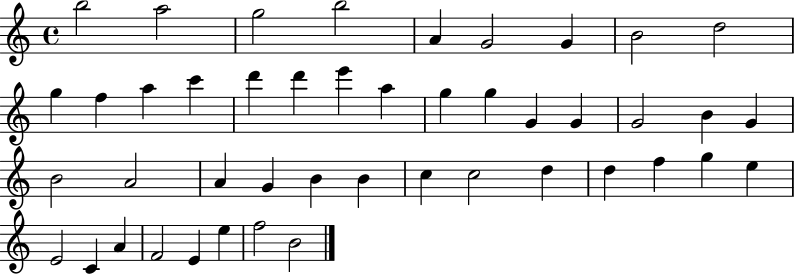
B5/h A5/h G5/h B5/h A4/q G4/h G4/q B4/h D5/h G5/q F5/q A5/q C6/q D6/q D6/q E6/q A5/q G5/q G5/q G4/q G4/q G4/h B4/q G4/q B4/h A4/h A4/q G4/q B4/q B4/q C5/q C5/h D5/q D5/q F5/q G5/q E5/q E4/h C4/q A4/q F4/h E4/q E5/q F5/h B4/h